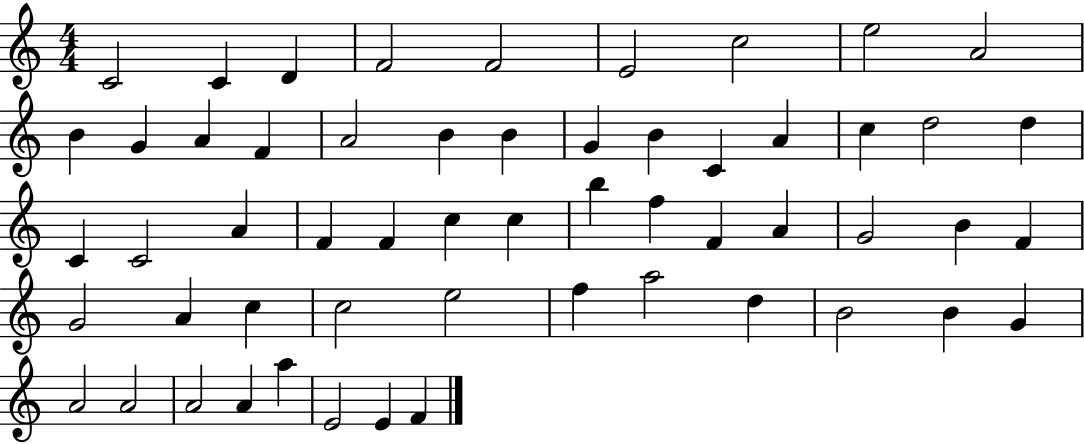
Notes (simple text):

C4/h C4/q D4/q F4/h F4/h E4/h C5/h E5/h A4/h B4/q G4/q A4/q F4/q A4/h B4/q B4/q G4/q B4/q C4/q A4/q C5/q D5/h D5/q C4/q C4/h A4/q F4/q F4/q C5/q C5/q B5/q F5/q F4/q A4/q G4/h B4/q F4/q G4/h A4/q C5/q C5/h E5/h F5/q A5/h D5/q B4/h B4/q G4/q A4/h A4/h A4/h A4/q A5/q E4/h E4/q F4/q